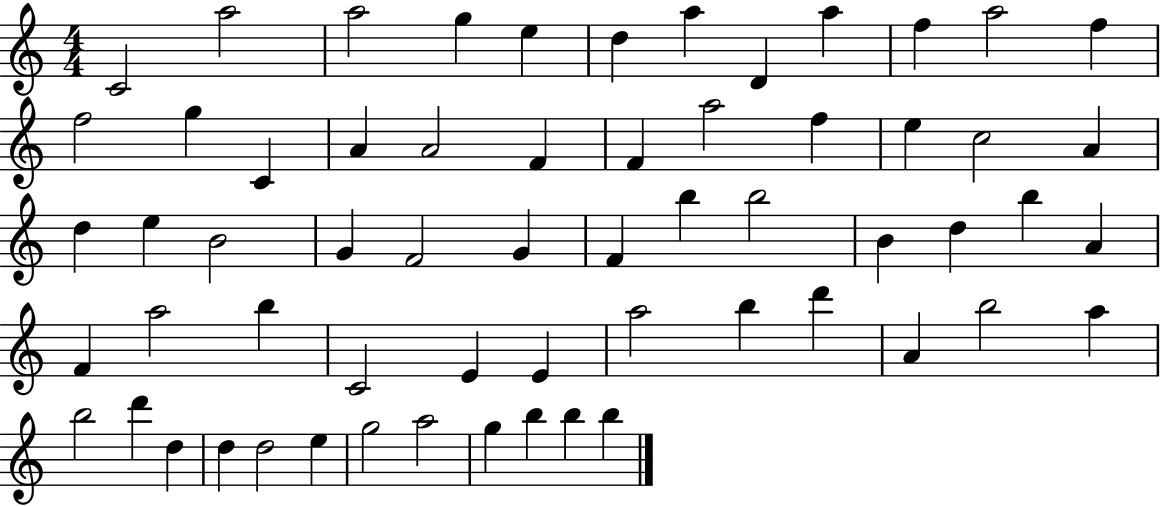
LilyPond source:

{
  \clef treble
  \numericTimeSignature
  \time 4/4
  \key c \major
  c'2 a''2 | a''2 g''4 e''4 | d''4 a''4 d'4 a''4 | f''4 a''2 f''4 | \break f''2 g''4 c'4 | a'4 a'2 f'4 | f'4 a''2 f''4 | e''4 c''2 a'4 | \break d''4 e''4 b'2 | g'4 f'2 g'4 | f'4 b''4 b''2 | b'4 d''4 b''4 a'4 | \break f'4 a''2 b''4 | c'2 e'4 e'4 | a''2 b''4 d'''4 | a'4 b''2 a''4 | \break b''2 d'''4 d''4 | d''4 d''2 e''4 | g''2 a''2 | g''4 b''4 b''4 b''4 | \break \bar "|."
}